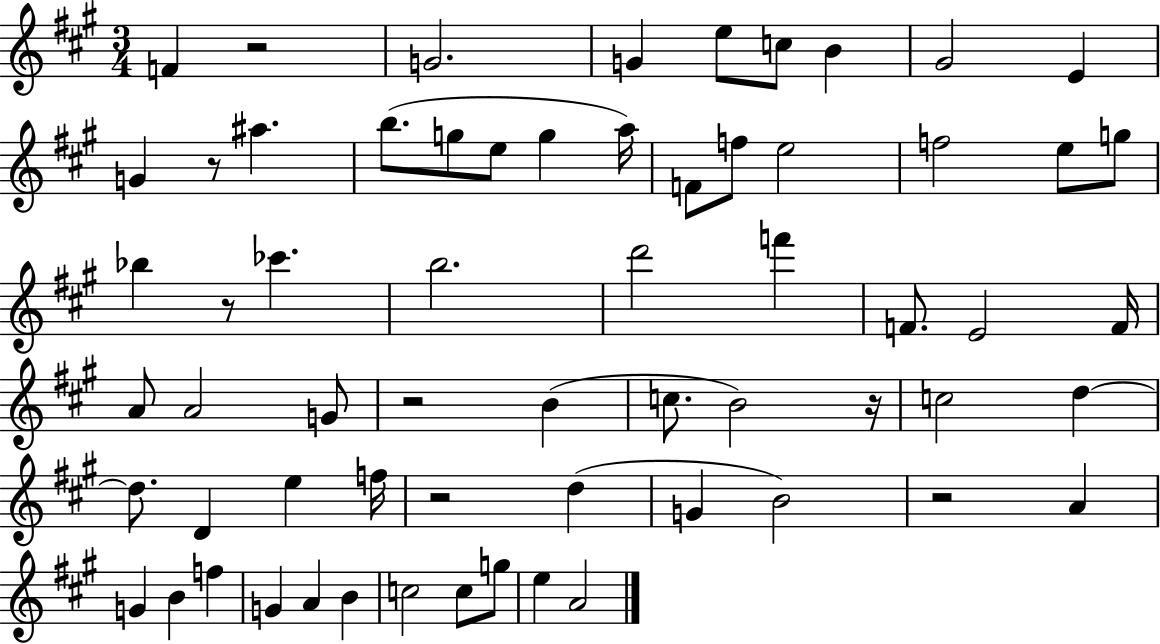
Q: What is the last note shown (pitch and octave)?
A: A4